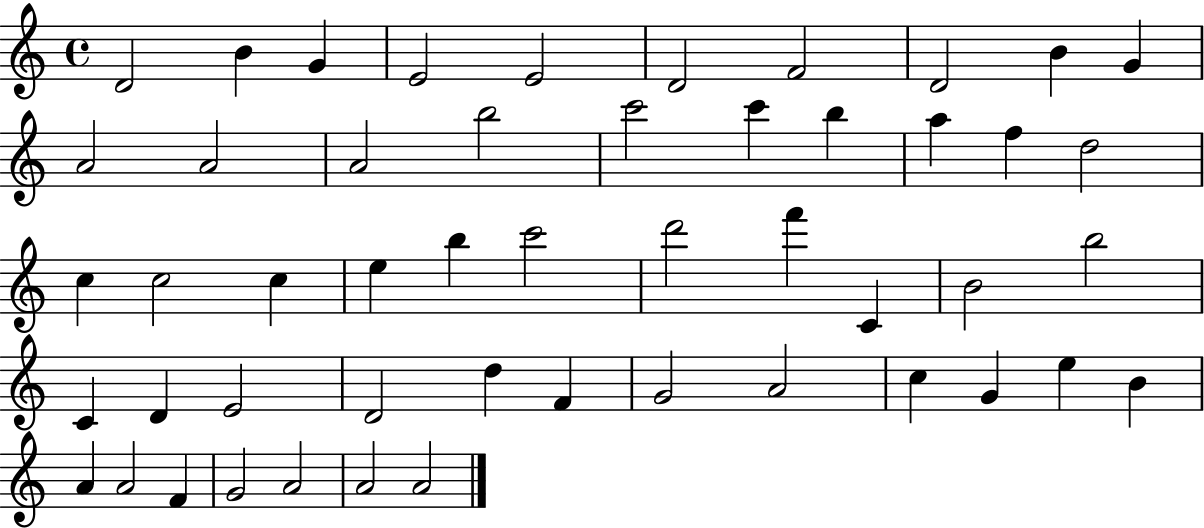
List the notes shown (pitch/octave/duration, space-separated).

D4/h B4/q G4/q E4/h E4/h D4/h F4/h D4/h B4/q G4/q A4/h A4/h A4/h B5/h C6/h C6/q B5/q A5/q F5/q D5/h C5/q C5/h C5/q E5/q B5/q C6/h D6/h F6/q C4/q B4/h B5/h C4/q D4/q E4/h D4/h D5/q F4/q G4/h A4/h C5/q G4/q E5/q B4/q A4/q A4/h F4/q G4/h A4/h A4/h A4/h